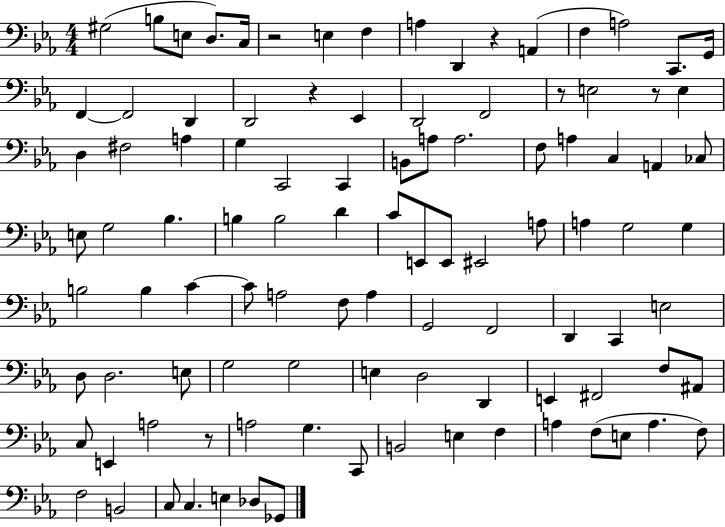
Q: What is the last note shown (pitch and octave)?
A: Gb2